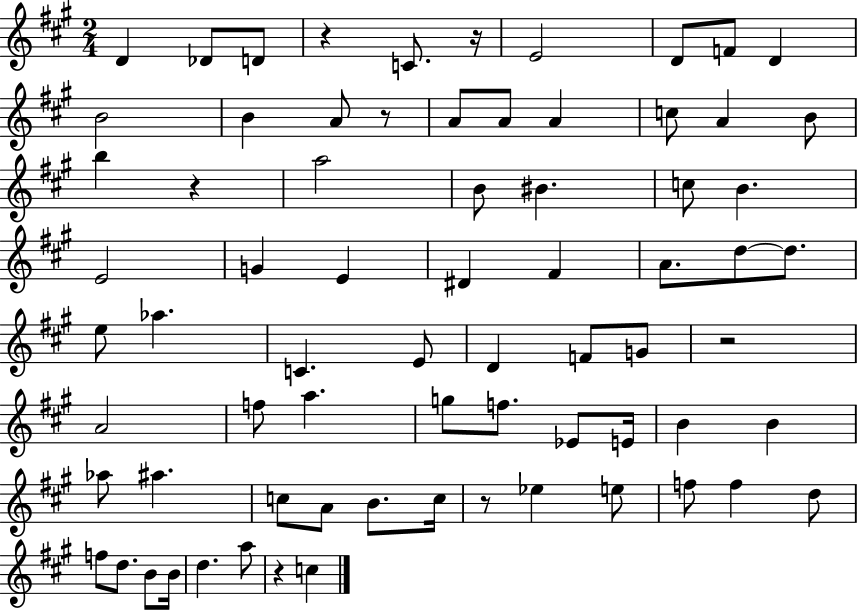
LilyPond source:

{
  \clef treble
  \numericTimeSignature
  \time 2/4
  \key a \major
  d'4 des'8 d'8 | r4 c'8. r16 | e'2 | d'8 f'8 d'4 | \break b'2 | b'4 a'8 r8 | a'8 a'8 a'4 | c''8 a'4 b'8 | \break b''4 r4 | a''2 | b'8 bis'4. | c''8 b'4. | \break e'2 | g'4 e'4 | dis'4 fis'4 | a'8. d''8~ d''8. | \break e''8 aes''4. | c'4. e'8 | d'4 f'8 g'8 | r2 | \break a'2 | f''8 a''4. | g''8 f''8. ees'8 e'16 | b'4 b'4 | \break aes''8 ais''4. | c''8 a'8 b'8. c''16 | r8 ees''4 e''8 | f''8 f''4 d''8 | \break f''8 d''8. b'8 b'16 | d''4. a''8 | r4 c''4 | \bar "|."
}